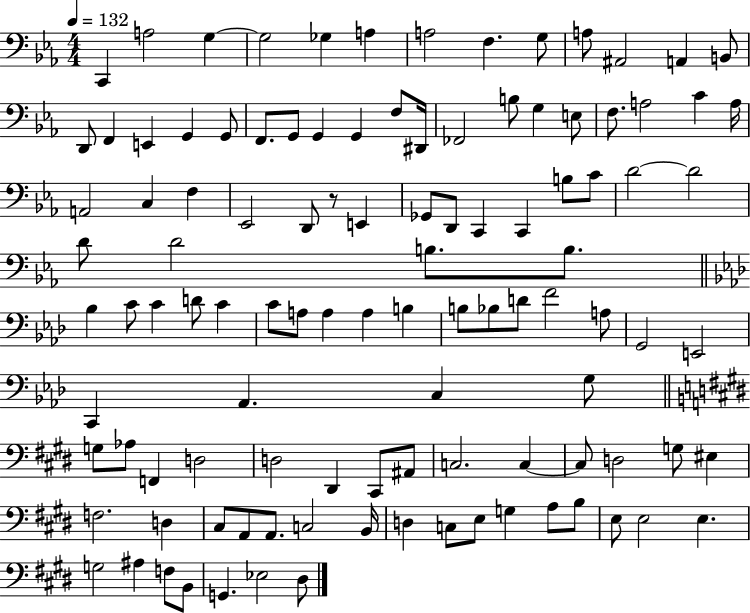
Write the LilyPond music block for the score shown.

{
  \clef bass
  \numericTimeSignature
  \time 4/4
  \key ees \major
  \tempo 4 = 132
  c,4 a2 g4~ | g2 ges4 a4 | a2 f4. g8 | a8 ais,2 a,4 b,8 | \break d,8 f,4 e,4 g,4 g,8 | f,8. g,8 g,4 g,4 f8 dis,16 | fes,2 b8 g4 e8 | f8. a2 c'4 a16 | \break a,2 c4 f4 | ees,2 d,8 r8 e,4 | ges,8 d,8 c,4 c,4 b8 c'8 | d'2~ d'2 | \break d'8 d'2 b8. b8. | \bar "||" \break \key aes \major bes4 c'8 c'4 d'8 c'4 | c'8 a8 a4 a4 b4 | b8 bes8 d'8 f'2 a8 | g,2 e,2 | \break c,4 aes,4. c4 g8 | \bar "||" \break \key e \major g8 aes8 f,4 d2 | d2 dis,4 cis,8 ais,8 | c2. c4~ | c8 d2 g8 eis4 | \break f2. d4 | cis8 a,8 a,8. c2 b,16 | d4 c8 e8 g4 a8 b8 | e8 e2 e4. | \break g2 ais4 f8 b,8 | g,4. ees2 dis8 | \bar "|."
}